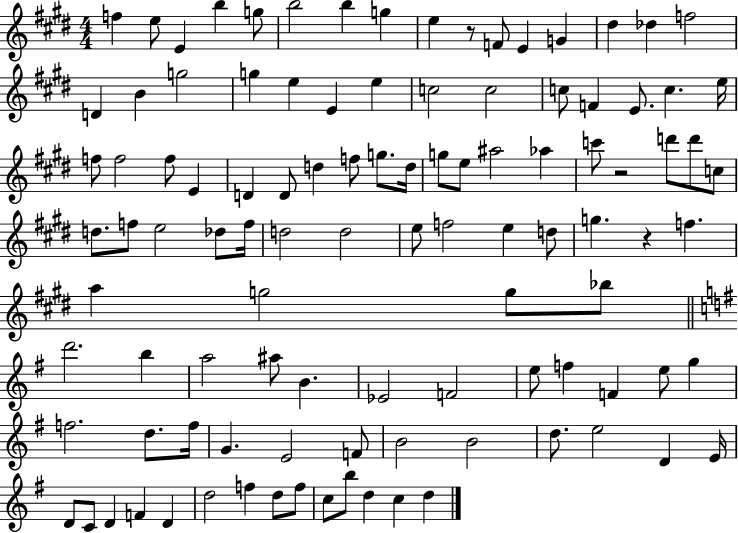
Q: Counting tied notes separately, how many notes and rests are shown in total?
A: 105